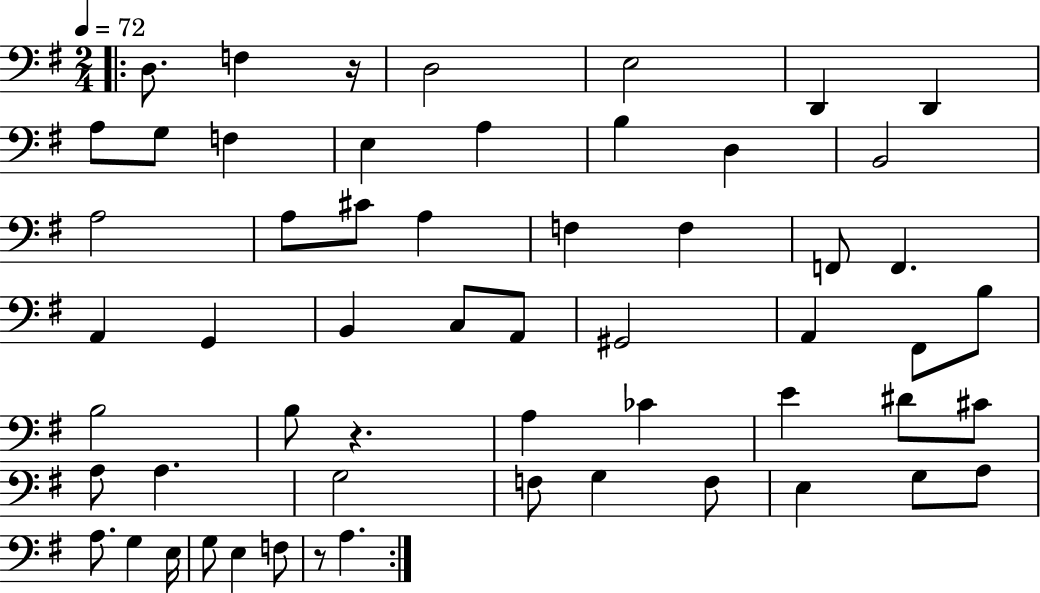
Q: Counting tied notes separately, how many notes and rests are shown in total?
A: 57